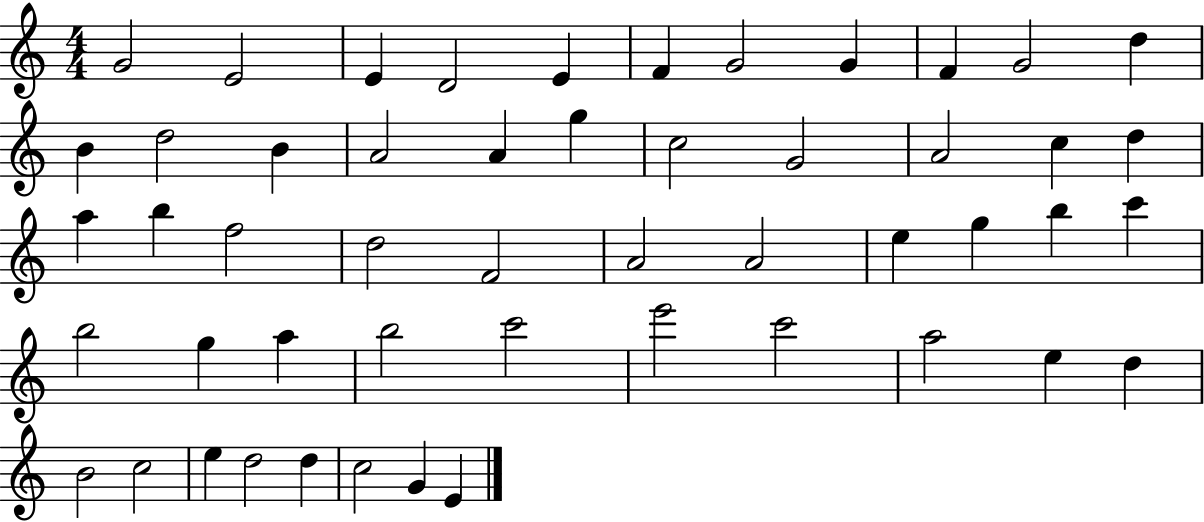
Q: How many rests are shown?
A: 0